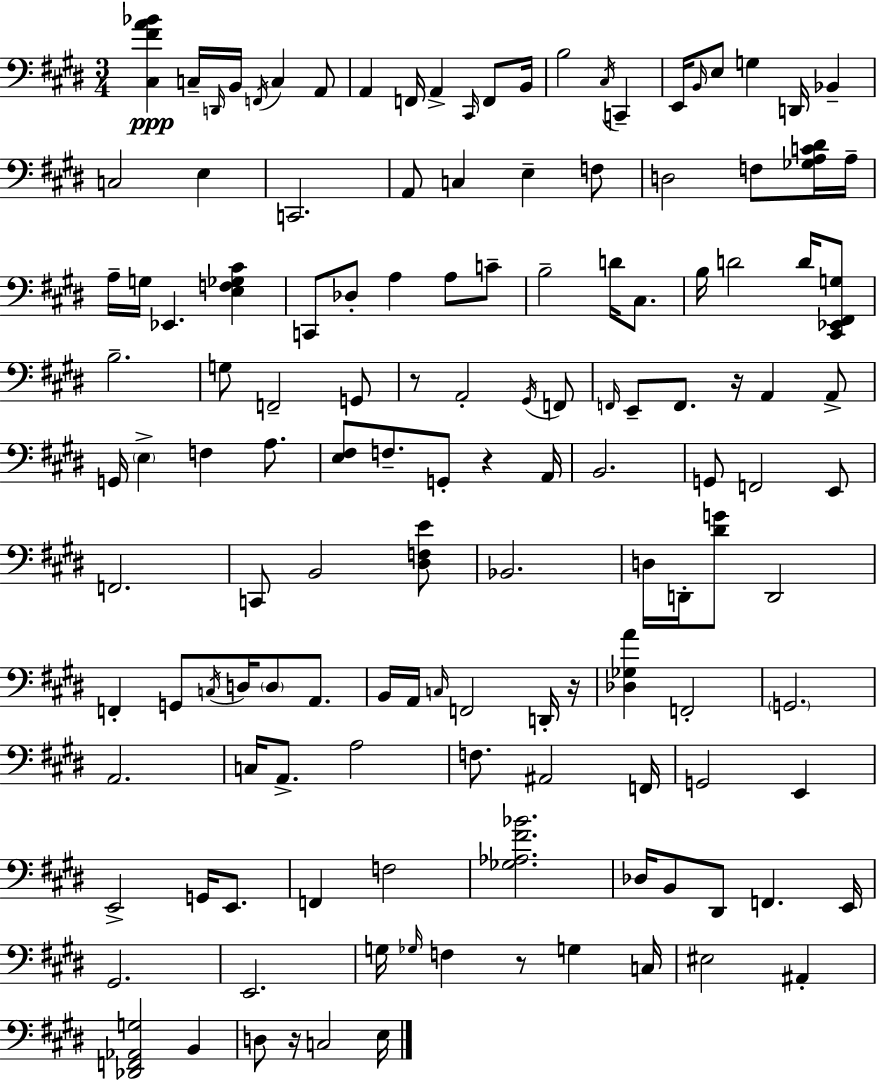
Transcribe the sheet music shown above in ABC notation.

X:1
T:
M:3/4
L:1/8
K:E clef=bass
!ppp![C,FA_B]2 !tenuto!=C,/2 {=D,,/2} =B,,/2 {/=F,,/2} =C,2 A,, | A,,2 =F,,/2 !accent!A,,2 {C,,/2} =F,, B,,/2 | B,4 {/C,/2} !tenuto!=C,,2 | E,,/2 {B,,/2} E, =G,2 =D,,/2 !tenuto!_B,,2 |
=C,4 E,2 | =C,,6 | A,, =C,2 !tenuto!E,2 =F, | =D,4 =F, [_G,A,=C^D]/2 !tenuto!A,/2 |
!tenuto!A,/2 =G,/2 _E,,3 [=E,=F,_G,C]2 | =C,, ._D, A,2 A, !tenuto!=C | !tenuto!B,4 =D/2 C,3/2 | B,/2 =D4 =D/2 [C,,_E,,F,,=G,] |
!tenuto!B,6 | =G, !tenuto!=F,,4 =G,, | z .A,,4 {/G,,/2} =F,, | {=F,,/2} !tenuto!E,, =F,,3/2 z/2 A,,2 !accent!A,, |
=G,,/2 !accent!E,2 =F,2 A,3/2 | [E,F,] !tenuto!=F,3/2 .=G,, z2 A,,/2 | B,,6 | =G,, =F,,4 E,, |
=F,,6 | =C,, B,,4 [D,=F,E] | _B,,6 | =D,/2 .=D,,/2 [^D=G] =D,,4 |
.=F,,2 =G,, {/=C,/2} =D,/2 =D, A,,3/2 | B,,/2 A,,/2 {=C,/2} =F,,4 .=D,,/2 z/2 | [_D,_G,A]2 .=F,,4 | =G,,6 |
A,,6 | =C,/2 !accent!A,,3/2 A,4 | =F,3/2 ^A,,4 =F,,/2 | =G,,4 E,,2 |
!accent!E,,4 =G,,/2 E,,3/2 | =F,,2 =F,4 | [_G,_A,F_B]6 | _D,/2 B,, ^D,, =F,,3 E,,/2 |
G,,6 | E,,6 | =G,/2 {_G,/2} =F,2 z =G,2 =C,/2 | ^E,4 .^A,,2 |
[_D,,=F,,_A,,=G,]4 B,,2 | =D, z/2 =C,4 E,/2 |]